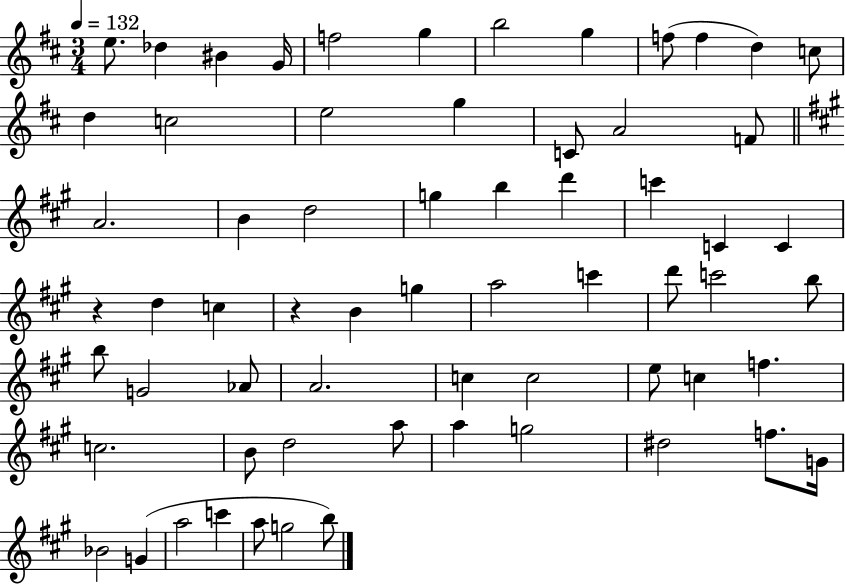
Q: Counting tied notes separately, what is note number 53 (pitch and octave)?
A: D#5